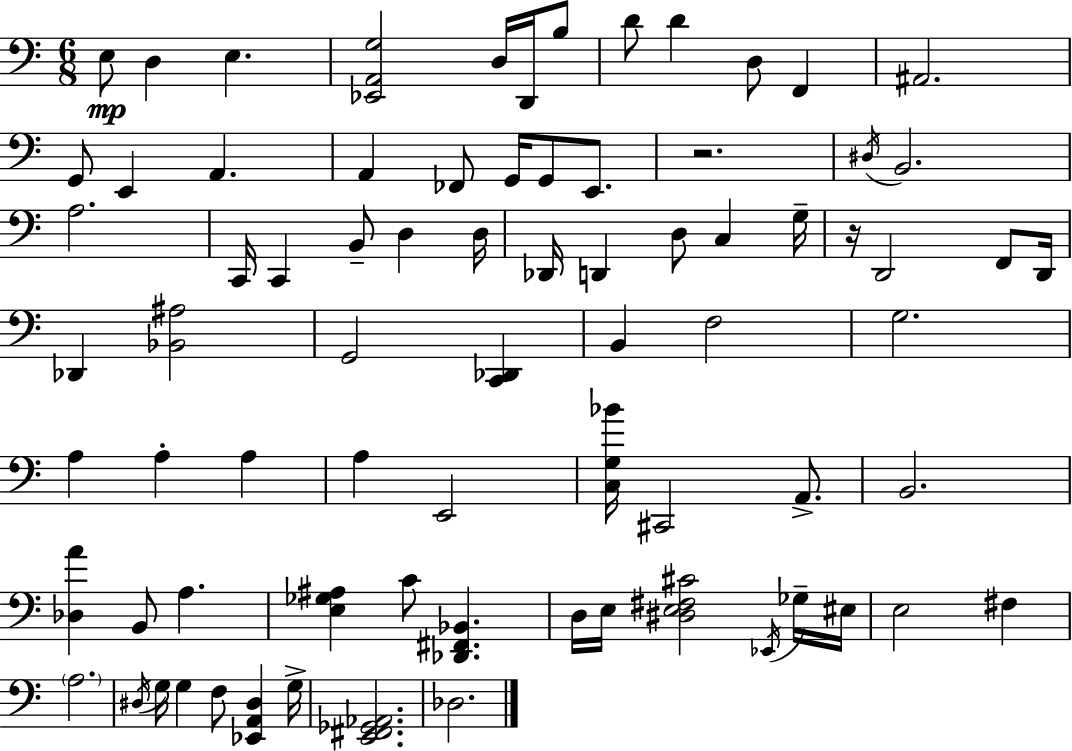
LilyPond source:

{
  \clef bass
  \numericTimeSignature
  \time 6/8
  \key a \minor
  e8\mp d4 e4. | <ees, a, g>2 d16 d,16 b8 | d'8 d'4 d8 f,4 | ais,2. | \break g,8 e,4 a,4. | a,4 fes,8 g,16 g,8 e,8. | r2. | \acciaccatura { dis16 } b,2. | \break a2. | c,16 c,4 b,8-- d4 d16 | des,16 d,4 d8 c4 g16-- | r16 d,2 f,8 d,16 | \break des,4 <bes, ais>2 | g,2 <c, des,>4 | b,4 f2 | g2. | \break a4 a4-. a4 | a4 e,2 | <c g bes'>16 cis,2 a,8.-> | b,2. | \break <des a'>4 b,8 a4. | <e ges ais>4 c'8 <des, fis, bes,>4. | d16 e16 <dis e fis cis'>2 \acciaccatura { ees,16 } ges16-- eis16 | e2 fis4 | \break \parenthesize a2. | \acciaccatura { dis16 } g16 g4 f8 <ees, a, dis>4 g16-> | <e, fis, ges, aes,>2. | des2. | \break \bar "|."
}